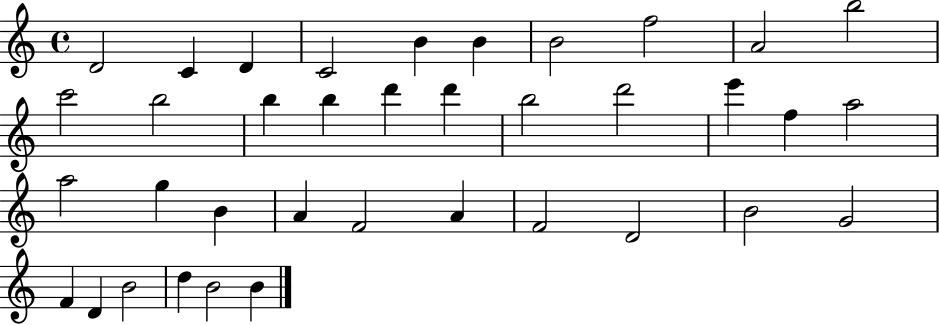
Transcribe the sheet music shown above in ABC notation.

X:1
T:
M:C
L:1/8
K:C
D4 C2 D2 | C4 B2 B2 | B4 f4 | A4 b4 |
c'4 b4 | b2 b2 d'2 d'2 | b4 d'4 | e'2 f2 a4 |
a4 g2 B2 | A2 F4 A2 | F4 D4 | B4 G4 |
F2 D2 B4 | d2 B4 B2 |]